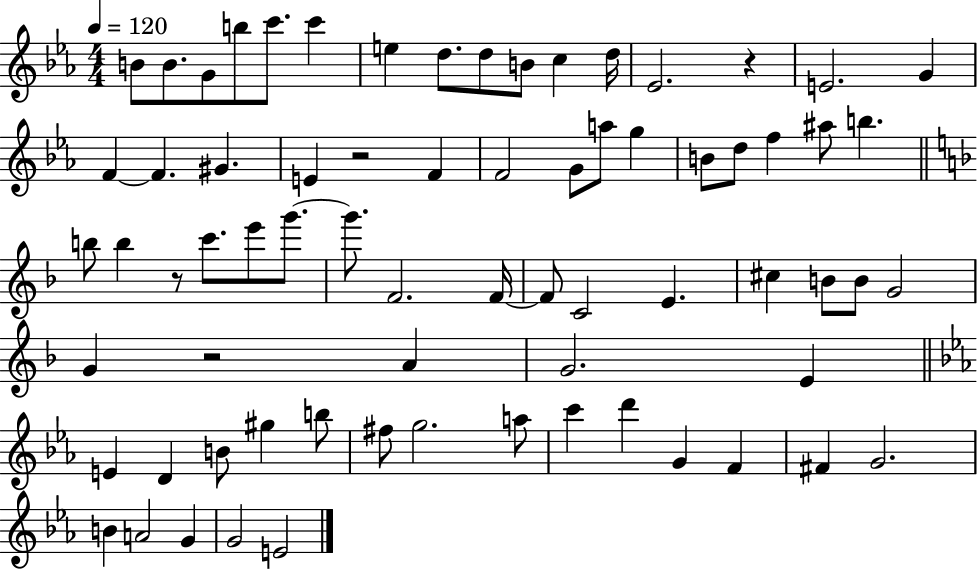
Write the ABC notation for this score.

X:1
T:
M:4/4
L:1/8
Q:1/4=120
K:Eb
=B =B3/2 G =b c'3/2 c'2 | =e2 d3/2 d =B c2 d/2 | E6 z2 | =E6 G2 |
F2- F3 ^G3 | =E2 z4 F2 | F4 G =a g2 | =B d f2 ^a =b3 ||
K:F
=b =b2 z c'3/2 e' g'3/2- | g'3/2 F6 F/2- | F C4 E3 | ^c2 =B =B G4 |
G2 z4 A2 | G6 E2 ||
K:Eb
=E2 D2 =B ^g2 =b | ^f g6 =a | c'2 d'2 G2 F2 | ^F2 G6 |
=B2 =A4 G2 | G4 =E4 |]